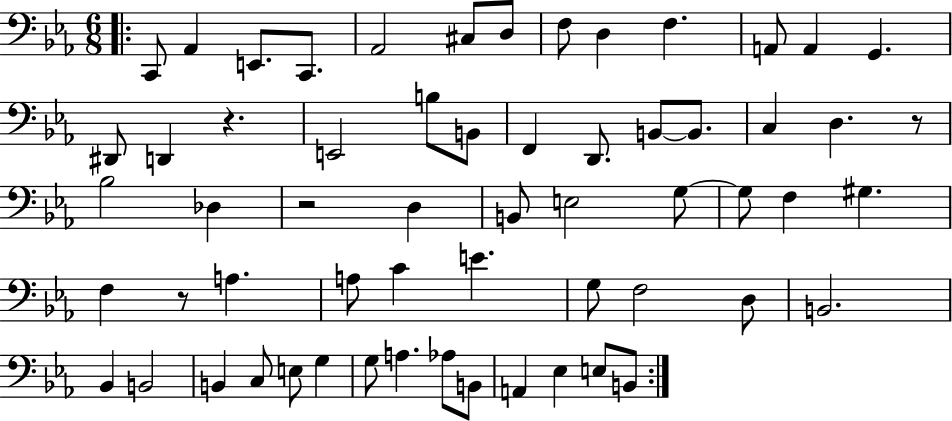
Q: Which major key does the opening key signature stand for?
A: Eb major